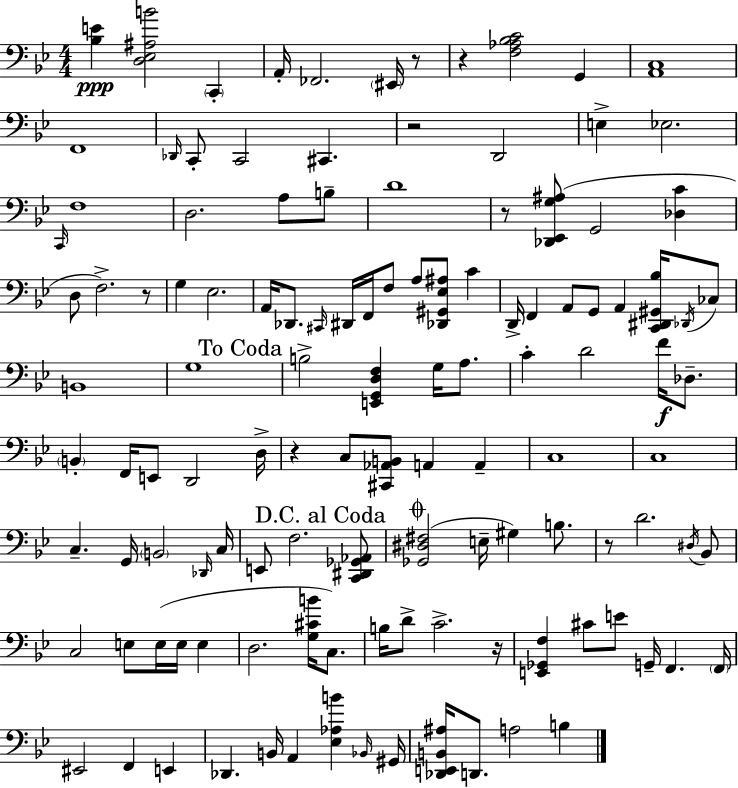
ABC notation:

X:1
T:
M:4/4
L:1/8
K:Gm clef=bass
!ppp![B,=E]2 [D,_E,^A,=B]4 .C,,2 | .A,,/2 _F,,6 ^E,,/2 z | z2 [F,_A,B,C]4 G,,2 | [A,,C,]8 |
F,,8 | {_D,,/2} .C,, C,,4 ^C,,3 | z4 D,,4 | !accent!=E,2 _E,6 |
{C,,/2} F,8 | D,6 A, !tenuto!=B, | D8 | z ([_D,,E,,G,^A,] G,,4 [_D,C]2 |
D, !accent!F,6) z | G,2 E,6 | A,,/2 _D,,3/2 {^C,,/2} ^D,,/2 F,,/2 F, A, [_D,,^G,,E,^A,] =C2 | !accent!D,,/2 F,,2 A,, G,, A,,2 [C,,^D,,^G,,B,]/2 {/_D,,/2} _C, |
=B,,8 | G,8 "^To Coda"| !accent!=B,4 [=E,,G,,D,F,]2 G,/2 A,3/2 | .C2 D4 !f!F/2 !tenuto!_D,3/2 |
.=B,,2 F,,/2 =E,, D,,4 !accent!D,/2 | z2 C, [^C,,_A,,=B,,] =A,,2 !tenuto!=A,,2 | C,8 | C,8 |
!tenuto!C,3 G,,/2 =B,,4 {_D,,/2} C,/2 | =E,, F,6 [C,,^D,,_G,,_A,,] "^D.C. al Coda"| (!coda![_G,,^D,^F,]4 !tenuto!=E,/2 ^G,2) =B,3/2 | z D6 {/^D,/2} B,, |
C,4 =E, (=E,/2 =E,/2 =E,2 | D,6 [G,^C=B]/2 =C,3/2) | =B,/2 !accent!D !accent!C6 z/2 | [=E,,_G,,F,]2 ^C =E !tenuto!=G,,/2 F,,3 F,,/2 |
^E,,4 F,,2 =E,,2 | _D,,3 =B,,/2 A,,2 [E,_A,=B]2 {_B,,/2} ^G,,/2 | [_D,,=E,,=B,,^A,]/2 =D,,3/2 =A,4 =B,2 |]